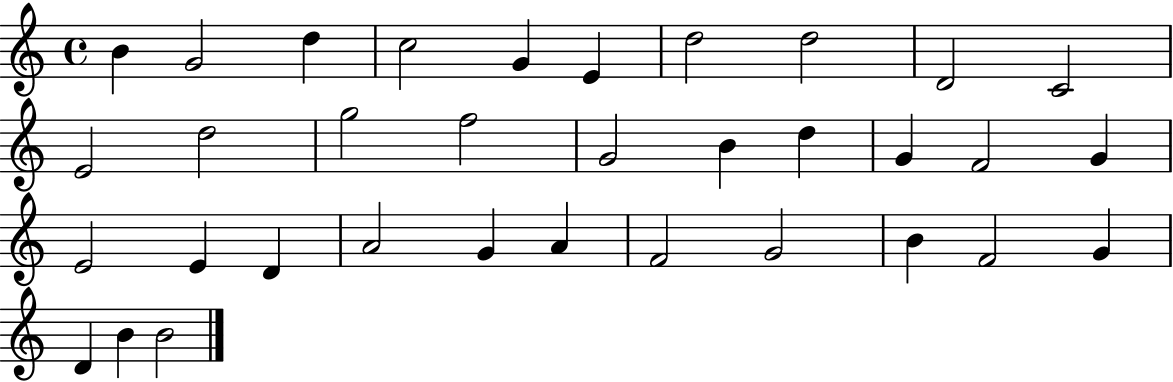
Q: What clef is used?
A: treble